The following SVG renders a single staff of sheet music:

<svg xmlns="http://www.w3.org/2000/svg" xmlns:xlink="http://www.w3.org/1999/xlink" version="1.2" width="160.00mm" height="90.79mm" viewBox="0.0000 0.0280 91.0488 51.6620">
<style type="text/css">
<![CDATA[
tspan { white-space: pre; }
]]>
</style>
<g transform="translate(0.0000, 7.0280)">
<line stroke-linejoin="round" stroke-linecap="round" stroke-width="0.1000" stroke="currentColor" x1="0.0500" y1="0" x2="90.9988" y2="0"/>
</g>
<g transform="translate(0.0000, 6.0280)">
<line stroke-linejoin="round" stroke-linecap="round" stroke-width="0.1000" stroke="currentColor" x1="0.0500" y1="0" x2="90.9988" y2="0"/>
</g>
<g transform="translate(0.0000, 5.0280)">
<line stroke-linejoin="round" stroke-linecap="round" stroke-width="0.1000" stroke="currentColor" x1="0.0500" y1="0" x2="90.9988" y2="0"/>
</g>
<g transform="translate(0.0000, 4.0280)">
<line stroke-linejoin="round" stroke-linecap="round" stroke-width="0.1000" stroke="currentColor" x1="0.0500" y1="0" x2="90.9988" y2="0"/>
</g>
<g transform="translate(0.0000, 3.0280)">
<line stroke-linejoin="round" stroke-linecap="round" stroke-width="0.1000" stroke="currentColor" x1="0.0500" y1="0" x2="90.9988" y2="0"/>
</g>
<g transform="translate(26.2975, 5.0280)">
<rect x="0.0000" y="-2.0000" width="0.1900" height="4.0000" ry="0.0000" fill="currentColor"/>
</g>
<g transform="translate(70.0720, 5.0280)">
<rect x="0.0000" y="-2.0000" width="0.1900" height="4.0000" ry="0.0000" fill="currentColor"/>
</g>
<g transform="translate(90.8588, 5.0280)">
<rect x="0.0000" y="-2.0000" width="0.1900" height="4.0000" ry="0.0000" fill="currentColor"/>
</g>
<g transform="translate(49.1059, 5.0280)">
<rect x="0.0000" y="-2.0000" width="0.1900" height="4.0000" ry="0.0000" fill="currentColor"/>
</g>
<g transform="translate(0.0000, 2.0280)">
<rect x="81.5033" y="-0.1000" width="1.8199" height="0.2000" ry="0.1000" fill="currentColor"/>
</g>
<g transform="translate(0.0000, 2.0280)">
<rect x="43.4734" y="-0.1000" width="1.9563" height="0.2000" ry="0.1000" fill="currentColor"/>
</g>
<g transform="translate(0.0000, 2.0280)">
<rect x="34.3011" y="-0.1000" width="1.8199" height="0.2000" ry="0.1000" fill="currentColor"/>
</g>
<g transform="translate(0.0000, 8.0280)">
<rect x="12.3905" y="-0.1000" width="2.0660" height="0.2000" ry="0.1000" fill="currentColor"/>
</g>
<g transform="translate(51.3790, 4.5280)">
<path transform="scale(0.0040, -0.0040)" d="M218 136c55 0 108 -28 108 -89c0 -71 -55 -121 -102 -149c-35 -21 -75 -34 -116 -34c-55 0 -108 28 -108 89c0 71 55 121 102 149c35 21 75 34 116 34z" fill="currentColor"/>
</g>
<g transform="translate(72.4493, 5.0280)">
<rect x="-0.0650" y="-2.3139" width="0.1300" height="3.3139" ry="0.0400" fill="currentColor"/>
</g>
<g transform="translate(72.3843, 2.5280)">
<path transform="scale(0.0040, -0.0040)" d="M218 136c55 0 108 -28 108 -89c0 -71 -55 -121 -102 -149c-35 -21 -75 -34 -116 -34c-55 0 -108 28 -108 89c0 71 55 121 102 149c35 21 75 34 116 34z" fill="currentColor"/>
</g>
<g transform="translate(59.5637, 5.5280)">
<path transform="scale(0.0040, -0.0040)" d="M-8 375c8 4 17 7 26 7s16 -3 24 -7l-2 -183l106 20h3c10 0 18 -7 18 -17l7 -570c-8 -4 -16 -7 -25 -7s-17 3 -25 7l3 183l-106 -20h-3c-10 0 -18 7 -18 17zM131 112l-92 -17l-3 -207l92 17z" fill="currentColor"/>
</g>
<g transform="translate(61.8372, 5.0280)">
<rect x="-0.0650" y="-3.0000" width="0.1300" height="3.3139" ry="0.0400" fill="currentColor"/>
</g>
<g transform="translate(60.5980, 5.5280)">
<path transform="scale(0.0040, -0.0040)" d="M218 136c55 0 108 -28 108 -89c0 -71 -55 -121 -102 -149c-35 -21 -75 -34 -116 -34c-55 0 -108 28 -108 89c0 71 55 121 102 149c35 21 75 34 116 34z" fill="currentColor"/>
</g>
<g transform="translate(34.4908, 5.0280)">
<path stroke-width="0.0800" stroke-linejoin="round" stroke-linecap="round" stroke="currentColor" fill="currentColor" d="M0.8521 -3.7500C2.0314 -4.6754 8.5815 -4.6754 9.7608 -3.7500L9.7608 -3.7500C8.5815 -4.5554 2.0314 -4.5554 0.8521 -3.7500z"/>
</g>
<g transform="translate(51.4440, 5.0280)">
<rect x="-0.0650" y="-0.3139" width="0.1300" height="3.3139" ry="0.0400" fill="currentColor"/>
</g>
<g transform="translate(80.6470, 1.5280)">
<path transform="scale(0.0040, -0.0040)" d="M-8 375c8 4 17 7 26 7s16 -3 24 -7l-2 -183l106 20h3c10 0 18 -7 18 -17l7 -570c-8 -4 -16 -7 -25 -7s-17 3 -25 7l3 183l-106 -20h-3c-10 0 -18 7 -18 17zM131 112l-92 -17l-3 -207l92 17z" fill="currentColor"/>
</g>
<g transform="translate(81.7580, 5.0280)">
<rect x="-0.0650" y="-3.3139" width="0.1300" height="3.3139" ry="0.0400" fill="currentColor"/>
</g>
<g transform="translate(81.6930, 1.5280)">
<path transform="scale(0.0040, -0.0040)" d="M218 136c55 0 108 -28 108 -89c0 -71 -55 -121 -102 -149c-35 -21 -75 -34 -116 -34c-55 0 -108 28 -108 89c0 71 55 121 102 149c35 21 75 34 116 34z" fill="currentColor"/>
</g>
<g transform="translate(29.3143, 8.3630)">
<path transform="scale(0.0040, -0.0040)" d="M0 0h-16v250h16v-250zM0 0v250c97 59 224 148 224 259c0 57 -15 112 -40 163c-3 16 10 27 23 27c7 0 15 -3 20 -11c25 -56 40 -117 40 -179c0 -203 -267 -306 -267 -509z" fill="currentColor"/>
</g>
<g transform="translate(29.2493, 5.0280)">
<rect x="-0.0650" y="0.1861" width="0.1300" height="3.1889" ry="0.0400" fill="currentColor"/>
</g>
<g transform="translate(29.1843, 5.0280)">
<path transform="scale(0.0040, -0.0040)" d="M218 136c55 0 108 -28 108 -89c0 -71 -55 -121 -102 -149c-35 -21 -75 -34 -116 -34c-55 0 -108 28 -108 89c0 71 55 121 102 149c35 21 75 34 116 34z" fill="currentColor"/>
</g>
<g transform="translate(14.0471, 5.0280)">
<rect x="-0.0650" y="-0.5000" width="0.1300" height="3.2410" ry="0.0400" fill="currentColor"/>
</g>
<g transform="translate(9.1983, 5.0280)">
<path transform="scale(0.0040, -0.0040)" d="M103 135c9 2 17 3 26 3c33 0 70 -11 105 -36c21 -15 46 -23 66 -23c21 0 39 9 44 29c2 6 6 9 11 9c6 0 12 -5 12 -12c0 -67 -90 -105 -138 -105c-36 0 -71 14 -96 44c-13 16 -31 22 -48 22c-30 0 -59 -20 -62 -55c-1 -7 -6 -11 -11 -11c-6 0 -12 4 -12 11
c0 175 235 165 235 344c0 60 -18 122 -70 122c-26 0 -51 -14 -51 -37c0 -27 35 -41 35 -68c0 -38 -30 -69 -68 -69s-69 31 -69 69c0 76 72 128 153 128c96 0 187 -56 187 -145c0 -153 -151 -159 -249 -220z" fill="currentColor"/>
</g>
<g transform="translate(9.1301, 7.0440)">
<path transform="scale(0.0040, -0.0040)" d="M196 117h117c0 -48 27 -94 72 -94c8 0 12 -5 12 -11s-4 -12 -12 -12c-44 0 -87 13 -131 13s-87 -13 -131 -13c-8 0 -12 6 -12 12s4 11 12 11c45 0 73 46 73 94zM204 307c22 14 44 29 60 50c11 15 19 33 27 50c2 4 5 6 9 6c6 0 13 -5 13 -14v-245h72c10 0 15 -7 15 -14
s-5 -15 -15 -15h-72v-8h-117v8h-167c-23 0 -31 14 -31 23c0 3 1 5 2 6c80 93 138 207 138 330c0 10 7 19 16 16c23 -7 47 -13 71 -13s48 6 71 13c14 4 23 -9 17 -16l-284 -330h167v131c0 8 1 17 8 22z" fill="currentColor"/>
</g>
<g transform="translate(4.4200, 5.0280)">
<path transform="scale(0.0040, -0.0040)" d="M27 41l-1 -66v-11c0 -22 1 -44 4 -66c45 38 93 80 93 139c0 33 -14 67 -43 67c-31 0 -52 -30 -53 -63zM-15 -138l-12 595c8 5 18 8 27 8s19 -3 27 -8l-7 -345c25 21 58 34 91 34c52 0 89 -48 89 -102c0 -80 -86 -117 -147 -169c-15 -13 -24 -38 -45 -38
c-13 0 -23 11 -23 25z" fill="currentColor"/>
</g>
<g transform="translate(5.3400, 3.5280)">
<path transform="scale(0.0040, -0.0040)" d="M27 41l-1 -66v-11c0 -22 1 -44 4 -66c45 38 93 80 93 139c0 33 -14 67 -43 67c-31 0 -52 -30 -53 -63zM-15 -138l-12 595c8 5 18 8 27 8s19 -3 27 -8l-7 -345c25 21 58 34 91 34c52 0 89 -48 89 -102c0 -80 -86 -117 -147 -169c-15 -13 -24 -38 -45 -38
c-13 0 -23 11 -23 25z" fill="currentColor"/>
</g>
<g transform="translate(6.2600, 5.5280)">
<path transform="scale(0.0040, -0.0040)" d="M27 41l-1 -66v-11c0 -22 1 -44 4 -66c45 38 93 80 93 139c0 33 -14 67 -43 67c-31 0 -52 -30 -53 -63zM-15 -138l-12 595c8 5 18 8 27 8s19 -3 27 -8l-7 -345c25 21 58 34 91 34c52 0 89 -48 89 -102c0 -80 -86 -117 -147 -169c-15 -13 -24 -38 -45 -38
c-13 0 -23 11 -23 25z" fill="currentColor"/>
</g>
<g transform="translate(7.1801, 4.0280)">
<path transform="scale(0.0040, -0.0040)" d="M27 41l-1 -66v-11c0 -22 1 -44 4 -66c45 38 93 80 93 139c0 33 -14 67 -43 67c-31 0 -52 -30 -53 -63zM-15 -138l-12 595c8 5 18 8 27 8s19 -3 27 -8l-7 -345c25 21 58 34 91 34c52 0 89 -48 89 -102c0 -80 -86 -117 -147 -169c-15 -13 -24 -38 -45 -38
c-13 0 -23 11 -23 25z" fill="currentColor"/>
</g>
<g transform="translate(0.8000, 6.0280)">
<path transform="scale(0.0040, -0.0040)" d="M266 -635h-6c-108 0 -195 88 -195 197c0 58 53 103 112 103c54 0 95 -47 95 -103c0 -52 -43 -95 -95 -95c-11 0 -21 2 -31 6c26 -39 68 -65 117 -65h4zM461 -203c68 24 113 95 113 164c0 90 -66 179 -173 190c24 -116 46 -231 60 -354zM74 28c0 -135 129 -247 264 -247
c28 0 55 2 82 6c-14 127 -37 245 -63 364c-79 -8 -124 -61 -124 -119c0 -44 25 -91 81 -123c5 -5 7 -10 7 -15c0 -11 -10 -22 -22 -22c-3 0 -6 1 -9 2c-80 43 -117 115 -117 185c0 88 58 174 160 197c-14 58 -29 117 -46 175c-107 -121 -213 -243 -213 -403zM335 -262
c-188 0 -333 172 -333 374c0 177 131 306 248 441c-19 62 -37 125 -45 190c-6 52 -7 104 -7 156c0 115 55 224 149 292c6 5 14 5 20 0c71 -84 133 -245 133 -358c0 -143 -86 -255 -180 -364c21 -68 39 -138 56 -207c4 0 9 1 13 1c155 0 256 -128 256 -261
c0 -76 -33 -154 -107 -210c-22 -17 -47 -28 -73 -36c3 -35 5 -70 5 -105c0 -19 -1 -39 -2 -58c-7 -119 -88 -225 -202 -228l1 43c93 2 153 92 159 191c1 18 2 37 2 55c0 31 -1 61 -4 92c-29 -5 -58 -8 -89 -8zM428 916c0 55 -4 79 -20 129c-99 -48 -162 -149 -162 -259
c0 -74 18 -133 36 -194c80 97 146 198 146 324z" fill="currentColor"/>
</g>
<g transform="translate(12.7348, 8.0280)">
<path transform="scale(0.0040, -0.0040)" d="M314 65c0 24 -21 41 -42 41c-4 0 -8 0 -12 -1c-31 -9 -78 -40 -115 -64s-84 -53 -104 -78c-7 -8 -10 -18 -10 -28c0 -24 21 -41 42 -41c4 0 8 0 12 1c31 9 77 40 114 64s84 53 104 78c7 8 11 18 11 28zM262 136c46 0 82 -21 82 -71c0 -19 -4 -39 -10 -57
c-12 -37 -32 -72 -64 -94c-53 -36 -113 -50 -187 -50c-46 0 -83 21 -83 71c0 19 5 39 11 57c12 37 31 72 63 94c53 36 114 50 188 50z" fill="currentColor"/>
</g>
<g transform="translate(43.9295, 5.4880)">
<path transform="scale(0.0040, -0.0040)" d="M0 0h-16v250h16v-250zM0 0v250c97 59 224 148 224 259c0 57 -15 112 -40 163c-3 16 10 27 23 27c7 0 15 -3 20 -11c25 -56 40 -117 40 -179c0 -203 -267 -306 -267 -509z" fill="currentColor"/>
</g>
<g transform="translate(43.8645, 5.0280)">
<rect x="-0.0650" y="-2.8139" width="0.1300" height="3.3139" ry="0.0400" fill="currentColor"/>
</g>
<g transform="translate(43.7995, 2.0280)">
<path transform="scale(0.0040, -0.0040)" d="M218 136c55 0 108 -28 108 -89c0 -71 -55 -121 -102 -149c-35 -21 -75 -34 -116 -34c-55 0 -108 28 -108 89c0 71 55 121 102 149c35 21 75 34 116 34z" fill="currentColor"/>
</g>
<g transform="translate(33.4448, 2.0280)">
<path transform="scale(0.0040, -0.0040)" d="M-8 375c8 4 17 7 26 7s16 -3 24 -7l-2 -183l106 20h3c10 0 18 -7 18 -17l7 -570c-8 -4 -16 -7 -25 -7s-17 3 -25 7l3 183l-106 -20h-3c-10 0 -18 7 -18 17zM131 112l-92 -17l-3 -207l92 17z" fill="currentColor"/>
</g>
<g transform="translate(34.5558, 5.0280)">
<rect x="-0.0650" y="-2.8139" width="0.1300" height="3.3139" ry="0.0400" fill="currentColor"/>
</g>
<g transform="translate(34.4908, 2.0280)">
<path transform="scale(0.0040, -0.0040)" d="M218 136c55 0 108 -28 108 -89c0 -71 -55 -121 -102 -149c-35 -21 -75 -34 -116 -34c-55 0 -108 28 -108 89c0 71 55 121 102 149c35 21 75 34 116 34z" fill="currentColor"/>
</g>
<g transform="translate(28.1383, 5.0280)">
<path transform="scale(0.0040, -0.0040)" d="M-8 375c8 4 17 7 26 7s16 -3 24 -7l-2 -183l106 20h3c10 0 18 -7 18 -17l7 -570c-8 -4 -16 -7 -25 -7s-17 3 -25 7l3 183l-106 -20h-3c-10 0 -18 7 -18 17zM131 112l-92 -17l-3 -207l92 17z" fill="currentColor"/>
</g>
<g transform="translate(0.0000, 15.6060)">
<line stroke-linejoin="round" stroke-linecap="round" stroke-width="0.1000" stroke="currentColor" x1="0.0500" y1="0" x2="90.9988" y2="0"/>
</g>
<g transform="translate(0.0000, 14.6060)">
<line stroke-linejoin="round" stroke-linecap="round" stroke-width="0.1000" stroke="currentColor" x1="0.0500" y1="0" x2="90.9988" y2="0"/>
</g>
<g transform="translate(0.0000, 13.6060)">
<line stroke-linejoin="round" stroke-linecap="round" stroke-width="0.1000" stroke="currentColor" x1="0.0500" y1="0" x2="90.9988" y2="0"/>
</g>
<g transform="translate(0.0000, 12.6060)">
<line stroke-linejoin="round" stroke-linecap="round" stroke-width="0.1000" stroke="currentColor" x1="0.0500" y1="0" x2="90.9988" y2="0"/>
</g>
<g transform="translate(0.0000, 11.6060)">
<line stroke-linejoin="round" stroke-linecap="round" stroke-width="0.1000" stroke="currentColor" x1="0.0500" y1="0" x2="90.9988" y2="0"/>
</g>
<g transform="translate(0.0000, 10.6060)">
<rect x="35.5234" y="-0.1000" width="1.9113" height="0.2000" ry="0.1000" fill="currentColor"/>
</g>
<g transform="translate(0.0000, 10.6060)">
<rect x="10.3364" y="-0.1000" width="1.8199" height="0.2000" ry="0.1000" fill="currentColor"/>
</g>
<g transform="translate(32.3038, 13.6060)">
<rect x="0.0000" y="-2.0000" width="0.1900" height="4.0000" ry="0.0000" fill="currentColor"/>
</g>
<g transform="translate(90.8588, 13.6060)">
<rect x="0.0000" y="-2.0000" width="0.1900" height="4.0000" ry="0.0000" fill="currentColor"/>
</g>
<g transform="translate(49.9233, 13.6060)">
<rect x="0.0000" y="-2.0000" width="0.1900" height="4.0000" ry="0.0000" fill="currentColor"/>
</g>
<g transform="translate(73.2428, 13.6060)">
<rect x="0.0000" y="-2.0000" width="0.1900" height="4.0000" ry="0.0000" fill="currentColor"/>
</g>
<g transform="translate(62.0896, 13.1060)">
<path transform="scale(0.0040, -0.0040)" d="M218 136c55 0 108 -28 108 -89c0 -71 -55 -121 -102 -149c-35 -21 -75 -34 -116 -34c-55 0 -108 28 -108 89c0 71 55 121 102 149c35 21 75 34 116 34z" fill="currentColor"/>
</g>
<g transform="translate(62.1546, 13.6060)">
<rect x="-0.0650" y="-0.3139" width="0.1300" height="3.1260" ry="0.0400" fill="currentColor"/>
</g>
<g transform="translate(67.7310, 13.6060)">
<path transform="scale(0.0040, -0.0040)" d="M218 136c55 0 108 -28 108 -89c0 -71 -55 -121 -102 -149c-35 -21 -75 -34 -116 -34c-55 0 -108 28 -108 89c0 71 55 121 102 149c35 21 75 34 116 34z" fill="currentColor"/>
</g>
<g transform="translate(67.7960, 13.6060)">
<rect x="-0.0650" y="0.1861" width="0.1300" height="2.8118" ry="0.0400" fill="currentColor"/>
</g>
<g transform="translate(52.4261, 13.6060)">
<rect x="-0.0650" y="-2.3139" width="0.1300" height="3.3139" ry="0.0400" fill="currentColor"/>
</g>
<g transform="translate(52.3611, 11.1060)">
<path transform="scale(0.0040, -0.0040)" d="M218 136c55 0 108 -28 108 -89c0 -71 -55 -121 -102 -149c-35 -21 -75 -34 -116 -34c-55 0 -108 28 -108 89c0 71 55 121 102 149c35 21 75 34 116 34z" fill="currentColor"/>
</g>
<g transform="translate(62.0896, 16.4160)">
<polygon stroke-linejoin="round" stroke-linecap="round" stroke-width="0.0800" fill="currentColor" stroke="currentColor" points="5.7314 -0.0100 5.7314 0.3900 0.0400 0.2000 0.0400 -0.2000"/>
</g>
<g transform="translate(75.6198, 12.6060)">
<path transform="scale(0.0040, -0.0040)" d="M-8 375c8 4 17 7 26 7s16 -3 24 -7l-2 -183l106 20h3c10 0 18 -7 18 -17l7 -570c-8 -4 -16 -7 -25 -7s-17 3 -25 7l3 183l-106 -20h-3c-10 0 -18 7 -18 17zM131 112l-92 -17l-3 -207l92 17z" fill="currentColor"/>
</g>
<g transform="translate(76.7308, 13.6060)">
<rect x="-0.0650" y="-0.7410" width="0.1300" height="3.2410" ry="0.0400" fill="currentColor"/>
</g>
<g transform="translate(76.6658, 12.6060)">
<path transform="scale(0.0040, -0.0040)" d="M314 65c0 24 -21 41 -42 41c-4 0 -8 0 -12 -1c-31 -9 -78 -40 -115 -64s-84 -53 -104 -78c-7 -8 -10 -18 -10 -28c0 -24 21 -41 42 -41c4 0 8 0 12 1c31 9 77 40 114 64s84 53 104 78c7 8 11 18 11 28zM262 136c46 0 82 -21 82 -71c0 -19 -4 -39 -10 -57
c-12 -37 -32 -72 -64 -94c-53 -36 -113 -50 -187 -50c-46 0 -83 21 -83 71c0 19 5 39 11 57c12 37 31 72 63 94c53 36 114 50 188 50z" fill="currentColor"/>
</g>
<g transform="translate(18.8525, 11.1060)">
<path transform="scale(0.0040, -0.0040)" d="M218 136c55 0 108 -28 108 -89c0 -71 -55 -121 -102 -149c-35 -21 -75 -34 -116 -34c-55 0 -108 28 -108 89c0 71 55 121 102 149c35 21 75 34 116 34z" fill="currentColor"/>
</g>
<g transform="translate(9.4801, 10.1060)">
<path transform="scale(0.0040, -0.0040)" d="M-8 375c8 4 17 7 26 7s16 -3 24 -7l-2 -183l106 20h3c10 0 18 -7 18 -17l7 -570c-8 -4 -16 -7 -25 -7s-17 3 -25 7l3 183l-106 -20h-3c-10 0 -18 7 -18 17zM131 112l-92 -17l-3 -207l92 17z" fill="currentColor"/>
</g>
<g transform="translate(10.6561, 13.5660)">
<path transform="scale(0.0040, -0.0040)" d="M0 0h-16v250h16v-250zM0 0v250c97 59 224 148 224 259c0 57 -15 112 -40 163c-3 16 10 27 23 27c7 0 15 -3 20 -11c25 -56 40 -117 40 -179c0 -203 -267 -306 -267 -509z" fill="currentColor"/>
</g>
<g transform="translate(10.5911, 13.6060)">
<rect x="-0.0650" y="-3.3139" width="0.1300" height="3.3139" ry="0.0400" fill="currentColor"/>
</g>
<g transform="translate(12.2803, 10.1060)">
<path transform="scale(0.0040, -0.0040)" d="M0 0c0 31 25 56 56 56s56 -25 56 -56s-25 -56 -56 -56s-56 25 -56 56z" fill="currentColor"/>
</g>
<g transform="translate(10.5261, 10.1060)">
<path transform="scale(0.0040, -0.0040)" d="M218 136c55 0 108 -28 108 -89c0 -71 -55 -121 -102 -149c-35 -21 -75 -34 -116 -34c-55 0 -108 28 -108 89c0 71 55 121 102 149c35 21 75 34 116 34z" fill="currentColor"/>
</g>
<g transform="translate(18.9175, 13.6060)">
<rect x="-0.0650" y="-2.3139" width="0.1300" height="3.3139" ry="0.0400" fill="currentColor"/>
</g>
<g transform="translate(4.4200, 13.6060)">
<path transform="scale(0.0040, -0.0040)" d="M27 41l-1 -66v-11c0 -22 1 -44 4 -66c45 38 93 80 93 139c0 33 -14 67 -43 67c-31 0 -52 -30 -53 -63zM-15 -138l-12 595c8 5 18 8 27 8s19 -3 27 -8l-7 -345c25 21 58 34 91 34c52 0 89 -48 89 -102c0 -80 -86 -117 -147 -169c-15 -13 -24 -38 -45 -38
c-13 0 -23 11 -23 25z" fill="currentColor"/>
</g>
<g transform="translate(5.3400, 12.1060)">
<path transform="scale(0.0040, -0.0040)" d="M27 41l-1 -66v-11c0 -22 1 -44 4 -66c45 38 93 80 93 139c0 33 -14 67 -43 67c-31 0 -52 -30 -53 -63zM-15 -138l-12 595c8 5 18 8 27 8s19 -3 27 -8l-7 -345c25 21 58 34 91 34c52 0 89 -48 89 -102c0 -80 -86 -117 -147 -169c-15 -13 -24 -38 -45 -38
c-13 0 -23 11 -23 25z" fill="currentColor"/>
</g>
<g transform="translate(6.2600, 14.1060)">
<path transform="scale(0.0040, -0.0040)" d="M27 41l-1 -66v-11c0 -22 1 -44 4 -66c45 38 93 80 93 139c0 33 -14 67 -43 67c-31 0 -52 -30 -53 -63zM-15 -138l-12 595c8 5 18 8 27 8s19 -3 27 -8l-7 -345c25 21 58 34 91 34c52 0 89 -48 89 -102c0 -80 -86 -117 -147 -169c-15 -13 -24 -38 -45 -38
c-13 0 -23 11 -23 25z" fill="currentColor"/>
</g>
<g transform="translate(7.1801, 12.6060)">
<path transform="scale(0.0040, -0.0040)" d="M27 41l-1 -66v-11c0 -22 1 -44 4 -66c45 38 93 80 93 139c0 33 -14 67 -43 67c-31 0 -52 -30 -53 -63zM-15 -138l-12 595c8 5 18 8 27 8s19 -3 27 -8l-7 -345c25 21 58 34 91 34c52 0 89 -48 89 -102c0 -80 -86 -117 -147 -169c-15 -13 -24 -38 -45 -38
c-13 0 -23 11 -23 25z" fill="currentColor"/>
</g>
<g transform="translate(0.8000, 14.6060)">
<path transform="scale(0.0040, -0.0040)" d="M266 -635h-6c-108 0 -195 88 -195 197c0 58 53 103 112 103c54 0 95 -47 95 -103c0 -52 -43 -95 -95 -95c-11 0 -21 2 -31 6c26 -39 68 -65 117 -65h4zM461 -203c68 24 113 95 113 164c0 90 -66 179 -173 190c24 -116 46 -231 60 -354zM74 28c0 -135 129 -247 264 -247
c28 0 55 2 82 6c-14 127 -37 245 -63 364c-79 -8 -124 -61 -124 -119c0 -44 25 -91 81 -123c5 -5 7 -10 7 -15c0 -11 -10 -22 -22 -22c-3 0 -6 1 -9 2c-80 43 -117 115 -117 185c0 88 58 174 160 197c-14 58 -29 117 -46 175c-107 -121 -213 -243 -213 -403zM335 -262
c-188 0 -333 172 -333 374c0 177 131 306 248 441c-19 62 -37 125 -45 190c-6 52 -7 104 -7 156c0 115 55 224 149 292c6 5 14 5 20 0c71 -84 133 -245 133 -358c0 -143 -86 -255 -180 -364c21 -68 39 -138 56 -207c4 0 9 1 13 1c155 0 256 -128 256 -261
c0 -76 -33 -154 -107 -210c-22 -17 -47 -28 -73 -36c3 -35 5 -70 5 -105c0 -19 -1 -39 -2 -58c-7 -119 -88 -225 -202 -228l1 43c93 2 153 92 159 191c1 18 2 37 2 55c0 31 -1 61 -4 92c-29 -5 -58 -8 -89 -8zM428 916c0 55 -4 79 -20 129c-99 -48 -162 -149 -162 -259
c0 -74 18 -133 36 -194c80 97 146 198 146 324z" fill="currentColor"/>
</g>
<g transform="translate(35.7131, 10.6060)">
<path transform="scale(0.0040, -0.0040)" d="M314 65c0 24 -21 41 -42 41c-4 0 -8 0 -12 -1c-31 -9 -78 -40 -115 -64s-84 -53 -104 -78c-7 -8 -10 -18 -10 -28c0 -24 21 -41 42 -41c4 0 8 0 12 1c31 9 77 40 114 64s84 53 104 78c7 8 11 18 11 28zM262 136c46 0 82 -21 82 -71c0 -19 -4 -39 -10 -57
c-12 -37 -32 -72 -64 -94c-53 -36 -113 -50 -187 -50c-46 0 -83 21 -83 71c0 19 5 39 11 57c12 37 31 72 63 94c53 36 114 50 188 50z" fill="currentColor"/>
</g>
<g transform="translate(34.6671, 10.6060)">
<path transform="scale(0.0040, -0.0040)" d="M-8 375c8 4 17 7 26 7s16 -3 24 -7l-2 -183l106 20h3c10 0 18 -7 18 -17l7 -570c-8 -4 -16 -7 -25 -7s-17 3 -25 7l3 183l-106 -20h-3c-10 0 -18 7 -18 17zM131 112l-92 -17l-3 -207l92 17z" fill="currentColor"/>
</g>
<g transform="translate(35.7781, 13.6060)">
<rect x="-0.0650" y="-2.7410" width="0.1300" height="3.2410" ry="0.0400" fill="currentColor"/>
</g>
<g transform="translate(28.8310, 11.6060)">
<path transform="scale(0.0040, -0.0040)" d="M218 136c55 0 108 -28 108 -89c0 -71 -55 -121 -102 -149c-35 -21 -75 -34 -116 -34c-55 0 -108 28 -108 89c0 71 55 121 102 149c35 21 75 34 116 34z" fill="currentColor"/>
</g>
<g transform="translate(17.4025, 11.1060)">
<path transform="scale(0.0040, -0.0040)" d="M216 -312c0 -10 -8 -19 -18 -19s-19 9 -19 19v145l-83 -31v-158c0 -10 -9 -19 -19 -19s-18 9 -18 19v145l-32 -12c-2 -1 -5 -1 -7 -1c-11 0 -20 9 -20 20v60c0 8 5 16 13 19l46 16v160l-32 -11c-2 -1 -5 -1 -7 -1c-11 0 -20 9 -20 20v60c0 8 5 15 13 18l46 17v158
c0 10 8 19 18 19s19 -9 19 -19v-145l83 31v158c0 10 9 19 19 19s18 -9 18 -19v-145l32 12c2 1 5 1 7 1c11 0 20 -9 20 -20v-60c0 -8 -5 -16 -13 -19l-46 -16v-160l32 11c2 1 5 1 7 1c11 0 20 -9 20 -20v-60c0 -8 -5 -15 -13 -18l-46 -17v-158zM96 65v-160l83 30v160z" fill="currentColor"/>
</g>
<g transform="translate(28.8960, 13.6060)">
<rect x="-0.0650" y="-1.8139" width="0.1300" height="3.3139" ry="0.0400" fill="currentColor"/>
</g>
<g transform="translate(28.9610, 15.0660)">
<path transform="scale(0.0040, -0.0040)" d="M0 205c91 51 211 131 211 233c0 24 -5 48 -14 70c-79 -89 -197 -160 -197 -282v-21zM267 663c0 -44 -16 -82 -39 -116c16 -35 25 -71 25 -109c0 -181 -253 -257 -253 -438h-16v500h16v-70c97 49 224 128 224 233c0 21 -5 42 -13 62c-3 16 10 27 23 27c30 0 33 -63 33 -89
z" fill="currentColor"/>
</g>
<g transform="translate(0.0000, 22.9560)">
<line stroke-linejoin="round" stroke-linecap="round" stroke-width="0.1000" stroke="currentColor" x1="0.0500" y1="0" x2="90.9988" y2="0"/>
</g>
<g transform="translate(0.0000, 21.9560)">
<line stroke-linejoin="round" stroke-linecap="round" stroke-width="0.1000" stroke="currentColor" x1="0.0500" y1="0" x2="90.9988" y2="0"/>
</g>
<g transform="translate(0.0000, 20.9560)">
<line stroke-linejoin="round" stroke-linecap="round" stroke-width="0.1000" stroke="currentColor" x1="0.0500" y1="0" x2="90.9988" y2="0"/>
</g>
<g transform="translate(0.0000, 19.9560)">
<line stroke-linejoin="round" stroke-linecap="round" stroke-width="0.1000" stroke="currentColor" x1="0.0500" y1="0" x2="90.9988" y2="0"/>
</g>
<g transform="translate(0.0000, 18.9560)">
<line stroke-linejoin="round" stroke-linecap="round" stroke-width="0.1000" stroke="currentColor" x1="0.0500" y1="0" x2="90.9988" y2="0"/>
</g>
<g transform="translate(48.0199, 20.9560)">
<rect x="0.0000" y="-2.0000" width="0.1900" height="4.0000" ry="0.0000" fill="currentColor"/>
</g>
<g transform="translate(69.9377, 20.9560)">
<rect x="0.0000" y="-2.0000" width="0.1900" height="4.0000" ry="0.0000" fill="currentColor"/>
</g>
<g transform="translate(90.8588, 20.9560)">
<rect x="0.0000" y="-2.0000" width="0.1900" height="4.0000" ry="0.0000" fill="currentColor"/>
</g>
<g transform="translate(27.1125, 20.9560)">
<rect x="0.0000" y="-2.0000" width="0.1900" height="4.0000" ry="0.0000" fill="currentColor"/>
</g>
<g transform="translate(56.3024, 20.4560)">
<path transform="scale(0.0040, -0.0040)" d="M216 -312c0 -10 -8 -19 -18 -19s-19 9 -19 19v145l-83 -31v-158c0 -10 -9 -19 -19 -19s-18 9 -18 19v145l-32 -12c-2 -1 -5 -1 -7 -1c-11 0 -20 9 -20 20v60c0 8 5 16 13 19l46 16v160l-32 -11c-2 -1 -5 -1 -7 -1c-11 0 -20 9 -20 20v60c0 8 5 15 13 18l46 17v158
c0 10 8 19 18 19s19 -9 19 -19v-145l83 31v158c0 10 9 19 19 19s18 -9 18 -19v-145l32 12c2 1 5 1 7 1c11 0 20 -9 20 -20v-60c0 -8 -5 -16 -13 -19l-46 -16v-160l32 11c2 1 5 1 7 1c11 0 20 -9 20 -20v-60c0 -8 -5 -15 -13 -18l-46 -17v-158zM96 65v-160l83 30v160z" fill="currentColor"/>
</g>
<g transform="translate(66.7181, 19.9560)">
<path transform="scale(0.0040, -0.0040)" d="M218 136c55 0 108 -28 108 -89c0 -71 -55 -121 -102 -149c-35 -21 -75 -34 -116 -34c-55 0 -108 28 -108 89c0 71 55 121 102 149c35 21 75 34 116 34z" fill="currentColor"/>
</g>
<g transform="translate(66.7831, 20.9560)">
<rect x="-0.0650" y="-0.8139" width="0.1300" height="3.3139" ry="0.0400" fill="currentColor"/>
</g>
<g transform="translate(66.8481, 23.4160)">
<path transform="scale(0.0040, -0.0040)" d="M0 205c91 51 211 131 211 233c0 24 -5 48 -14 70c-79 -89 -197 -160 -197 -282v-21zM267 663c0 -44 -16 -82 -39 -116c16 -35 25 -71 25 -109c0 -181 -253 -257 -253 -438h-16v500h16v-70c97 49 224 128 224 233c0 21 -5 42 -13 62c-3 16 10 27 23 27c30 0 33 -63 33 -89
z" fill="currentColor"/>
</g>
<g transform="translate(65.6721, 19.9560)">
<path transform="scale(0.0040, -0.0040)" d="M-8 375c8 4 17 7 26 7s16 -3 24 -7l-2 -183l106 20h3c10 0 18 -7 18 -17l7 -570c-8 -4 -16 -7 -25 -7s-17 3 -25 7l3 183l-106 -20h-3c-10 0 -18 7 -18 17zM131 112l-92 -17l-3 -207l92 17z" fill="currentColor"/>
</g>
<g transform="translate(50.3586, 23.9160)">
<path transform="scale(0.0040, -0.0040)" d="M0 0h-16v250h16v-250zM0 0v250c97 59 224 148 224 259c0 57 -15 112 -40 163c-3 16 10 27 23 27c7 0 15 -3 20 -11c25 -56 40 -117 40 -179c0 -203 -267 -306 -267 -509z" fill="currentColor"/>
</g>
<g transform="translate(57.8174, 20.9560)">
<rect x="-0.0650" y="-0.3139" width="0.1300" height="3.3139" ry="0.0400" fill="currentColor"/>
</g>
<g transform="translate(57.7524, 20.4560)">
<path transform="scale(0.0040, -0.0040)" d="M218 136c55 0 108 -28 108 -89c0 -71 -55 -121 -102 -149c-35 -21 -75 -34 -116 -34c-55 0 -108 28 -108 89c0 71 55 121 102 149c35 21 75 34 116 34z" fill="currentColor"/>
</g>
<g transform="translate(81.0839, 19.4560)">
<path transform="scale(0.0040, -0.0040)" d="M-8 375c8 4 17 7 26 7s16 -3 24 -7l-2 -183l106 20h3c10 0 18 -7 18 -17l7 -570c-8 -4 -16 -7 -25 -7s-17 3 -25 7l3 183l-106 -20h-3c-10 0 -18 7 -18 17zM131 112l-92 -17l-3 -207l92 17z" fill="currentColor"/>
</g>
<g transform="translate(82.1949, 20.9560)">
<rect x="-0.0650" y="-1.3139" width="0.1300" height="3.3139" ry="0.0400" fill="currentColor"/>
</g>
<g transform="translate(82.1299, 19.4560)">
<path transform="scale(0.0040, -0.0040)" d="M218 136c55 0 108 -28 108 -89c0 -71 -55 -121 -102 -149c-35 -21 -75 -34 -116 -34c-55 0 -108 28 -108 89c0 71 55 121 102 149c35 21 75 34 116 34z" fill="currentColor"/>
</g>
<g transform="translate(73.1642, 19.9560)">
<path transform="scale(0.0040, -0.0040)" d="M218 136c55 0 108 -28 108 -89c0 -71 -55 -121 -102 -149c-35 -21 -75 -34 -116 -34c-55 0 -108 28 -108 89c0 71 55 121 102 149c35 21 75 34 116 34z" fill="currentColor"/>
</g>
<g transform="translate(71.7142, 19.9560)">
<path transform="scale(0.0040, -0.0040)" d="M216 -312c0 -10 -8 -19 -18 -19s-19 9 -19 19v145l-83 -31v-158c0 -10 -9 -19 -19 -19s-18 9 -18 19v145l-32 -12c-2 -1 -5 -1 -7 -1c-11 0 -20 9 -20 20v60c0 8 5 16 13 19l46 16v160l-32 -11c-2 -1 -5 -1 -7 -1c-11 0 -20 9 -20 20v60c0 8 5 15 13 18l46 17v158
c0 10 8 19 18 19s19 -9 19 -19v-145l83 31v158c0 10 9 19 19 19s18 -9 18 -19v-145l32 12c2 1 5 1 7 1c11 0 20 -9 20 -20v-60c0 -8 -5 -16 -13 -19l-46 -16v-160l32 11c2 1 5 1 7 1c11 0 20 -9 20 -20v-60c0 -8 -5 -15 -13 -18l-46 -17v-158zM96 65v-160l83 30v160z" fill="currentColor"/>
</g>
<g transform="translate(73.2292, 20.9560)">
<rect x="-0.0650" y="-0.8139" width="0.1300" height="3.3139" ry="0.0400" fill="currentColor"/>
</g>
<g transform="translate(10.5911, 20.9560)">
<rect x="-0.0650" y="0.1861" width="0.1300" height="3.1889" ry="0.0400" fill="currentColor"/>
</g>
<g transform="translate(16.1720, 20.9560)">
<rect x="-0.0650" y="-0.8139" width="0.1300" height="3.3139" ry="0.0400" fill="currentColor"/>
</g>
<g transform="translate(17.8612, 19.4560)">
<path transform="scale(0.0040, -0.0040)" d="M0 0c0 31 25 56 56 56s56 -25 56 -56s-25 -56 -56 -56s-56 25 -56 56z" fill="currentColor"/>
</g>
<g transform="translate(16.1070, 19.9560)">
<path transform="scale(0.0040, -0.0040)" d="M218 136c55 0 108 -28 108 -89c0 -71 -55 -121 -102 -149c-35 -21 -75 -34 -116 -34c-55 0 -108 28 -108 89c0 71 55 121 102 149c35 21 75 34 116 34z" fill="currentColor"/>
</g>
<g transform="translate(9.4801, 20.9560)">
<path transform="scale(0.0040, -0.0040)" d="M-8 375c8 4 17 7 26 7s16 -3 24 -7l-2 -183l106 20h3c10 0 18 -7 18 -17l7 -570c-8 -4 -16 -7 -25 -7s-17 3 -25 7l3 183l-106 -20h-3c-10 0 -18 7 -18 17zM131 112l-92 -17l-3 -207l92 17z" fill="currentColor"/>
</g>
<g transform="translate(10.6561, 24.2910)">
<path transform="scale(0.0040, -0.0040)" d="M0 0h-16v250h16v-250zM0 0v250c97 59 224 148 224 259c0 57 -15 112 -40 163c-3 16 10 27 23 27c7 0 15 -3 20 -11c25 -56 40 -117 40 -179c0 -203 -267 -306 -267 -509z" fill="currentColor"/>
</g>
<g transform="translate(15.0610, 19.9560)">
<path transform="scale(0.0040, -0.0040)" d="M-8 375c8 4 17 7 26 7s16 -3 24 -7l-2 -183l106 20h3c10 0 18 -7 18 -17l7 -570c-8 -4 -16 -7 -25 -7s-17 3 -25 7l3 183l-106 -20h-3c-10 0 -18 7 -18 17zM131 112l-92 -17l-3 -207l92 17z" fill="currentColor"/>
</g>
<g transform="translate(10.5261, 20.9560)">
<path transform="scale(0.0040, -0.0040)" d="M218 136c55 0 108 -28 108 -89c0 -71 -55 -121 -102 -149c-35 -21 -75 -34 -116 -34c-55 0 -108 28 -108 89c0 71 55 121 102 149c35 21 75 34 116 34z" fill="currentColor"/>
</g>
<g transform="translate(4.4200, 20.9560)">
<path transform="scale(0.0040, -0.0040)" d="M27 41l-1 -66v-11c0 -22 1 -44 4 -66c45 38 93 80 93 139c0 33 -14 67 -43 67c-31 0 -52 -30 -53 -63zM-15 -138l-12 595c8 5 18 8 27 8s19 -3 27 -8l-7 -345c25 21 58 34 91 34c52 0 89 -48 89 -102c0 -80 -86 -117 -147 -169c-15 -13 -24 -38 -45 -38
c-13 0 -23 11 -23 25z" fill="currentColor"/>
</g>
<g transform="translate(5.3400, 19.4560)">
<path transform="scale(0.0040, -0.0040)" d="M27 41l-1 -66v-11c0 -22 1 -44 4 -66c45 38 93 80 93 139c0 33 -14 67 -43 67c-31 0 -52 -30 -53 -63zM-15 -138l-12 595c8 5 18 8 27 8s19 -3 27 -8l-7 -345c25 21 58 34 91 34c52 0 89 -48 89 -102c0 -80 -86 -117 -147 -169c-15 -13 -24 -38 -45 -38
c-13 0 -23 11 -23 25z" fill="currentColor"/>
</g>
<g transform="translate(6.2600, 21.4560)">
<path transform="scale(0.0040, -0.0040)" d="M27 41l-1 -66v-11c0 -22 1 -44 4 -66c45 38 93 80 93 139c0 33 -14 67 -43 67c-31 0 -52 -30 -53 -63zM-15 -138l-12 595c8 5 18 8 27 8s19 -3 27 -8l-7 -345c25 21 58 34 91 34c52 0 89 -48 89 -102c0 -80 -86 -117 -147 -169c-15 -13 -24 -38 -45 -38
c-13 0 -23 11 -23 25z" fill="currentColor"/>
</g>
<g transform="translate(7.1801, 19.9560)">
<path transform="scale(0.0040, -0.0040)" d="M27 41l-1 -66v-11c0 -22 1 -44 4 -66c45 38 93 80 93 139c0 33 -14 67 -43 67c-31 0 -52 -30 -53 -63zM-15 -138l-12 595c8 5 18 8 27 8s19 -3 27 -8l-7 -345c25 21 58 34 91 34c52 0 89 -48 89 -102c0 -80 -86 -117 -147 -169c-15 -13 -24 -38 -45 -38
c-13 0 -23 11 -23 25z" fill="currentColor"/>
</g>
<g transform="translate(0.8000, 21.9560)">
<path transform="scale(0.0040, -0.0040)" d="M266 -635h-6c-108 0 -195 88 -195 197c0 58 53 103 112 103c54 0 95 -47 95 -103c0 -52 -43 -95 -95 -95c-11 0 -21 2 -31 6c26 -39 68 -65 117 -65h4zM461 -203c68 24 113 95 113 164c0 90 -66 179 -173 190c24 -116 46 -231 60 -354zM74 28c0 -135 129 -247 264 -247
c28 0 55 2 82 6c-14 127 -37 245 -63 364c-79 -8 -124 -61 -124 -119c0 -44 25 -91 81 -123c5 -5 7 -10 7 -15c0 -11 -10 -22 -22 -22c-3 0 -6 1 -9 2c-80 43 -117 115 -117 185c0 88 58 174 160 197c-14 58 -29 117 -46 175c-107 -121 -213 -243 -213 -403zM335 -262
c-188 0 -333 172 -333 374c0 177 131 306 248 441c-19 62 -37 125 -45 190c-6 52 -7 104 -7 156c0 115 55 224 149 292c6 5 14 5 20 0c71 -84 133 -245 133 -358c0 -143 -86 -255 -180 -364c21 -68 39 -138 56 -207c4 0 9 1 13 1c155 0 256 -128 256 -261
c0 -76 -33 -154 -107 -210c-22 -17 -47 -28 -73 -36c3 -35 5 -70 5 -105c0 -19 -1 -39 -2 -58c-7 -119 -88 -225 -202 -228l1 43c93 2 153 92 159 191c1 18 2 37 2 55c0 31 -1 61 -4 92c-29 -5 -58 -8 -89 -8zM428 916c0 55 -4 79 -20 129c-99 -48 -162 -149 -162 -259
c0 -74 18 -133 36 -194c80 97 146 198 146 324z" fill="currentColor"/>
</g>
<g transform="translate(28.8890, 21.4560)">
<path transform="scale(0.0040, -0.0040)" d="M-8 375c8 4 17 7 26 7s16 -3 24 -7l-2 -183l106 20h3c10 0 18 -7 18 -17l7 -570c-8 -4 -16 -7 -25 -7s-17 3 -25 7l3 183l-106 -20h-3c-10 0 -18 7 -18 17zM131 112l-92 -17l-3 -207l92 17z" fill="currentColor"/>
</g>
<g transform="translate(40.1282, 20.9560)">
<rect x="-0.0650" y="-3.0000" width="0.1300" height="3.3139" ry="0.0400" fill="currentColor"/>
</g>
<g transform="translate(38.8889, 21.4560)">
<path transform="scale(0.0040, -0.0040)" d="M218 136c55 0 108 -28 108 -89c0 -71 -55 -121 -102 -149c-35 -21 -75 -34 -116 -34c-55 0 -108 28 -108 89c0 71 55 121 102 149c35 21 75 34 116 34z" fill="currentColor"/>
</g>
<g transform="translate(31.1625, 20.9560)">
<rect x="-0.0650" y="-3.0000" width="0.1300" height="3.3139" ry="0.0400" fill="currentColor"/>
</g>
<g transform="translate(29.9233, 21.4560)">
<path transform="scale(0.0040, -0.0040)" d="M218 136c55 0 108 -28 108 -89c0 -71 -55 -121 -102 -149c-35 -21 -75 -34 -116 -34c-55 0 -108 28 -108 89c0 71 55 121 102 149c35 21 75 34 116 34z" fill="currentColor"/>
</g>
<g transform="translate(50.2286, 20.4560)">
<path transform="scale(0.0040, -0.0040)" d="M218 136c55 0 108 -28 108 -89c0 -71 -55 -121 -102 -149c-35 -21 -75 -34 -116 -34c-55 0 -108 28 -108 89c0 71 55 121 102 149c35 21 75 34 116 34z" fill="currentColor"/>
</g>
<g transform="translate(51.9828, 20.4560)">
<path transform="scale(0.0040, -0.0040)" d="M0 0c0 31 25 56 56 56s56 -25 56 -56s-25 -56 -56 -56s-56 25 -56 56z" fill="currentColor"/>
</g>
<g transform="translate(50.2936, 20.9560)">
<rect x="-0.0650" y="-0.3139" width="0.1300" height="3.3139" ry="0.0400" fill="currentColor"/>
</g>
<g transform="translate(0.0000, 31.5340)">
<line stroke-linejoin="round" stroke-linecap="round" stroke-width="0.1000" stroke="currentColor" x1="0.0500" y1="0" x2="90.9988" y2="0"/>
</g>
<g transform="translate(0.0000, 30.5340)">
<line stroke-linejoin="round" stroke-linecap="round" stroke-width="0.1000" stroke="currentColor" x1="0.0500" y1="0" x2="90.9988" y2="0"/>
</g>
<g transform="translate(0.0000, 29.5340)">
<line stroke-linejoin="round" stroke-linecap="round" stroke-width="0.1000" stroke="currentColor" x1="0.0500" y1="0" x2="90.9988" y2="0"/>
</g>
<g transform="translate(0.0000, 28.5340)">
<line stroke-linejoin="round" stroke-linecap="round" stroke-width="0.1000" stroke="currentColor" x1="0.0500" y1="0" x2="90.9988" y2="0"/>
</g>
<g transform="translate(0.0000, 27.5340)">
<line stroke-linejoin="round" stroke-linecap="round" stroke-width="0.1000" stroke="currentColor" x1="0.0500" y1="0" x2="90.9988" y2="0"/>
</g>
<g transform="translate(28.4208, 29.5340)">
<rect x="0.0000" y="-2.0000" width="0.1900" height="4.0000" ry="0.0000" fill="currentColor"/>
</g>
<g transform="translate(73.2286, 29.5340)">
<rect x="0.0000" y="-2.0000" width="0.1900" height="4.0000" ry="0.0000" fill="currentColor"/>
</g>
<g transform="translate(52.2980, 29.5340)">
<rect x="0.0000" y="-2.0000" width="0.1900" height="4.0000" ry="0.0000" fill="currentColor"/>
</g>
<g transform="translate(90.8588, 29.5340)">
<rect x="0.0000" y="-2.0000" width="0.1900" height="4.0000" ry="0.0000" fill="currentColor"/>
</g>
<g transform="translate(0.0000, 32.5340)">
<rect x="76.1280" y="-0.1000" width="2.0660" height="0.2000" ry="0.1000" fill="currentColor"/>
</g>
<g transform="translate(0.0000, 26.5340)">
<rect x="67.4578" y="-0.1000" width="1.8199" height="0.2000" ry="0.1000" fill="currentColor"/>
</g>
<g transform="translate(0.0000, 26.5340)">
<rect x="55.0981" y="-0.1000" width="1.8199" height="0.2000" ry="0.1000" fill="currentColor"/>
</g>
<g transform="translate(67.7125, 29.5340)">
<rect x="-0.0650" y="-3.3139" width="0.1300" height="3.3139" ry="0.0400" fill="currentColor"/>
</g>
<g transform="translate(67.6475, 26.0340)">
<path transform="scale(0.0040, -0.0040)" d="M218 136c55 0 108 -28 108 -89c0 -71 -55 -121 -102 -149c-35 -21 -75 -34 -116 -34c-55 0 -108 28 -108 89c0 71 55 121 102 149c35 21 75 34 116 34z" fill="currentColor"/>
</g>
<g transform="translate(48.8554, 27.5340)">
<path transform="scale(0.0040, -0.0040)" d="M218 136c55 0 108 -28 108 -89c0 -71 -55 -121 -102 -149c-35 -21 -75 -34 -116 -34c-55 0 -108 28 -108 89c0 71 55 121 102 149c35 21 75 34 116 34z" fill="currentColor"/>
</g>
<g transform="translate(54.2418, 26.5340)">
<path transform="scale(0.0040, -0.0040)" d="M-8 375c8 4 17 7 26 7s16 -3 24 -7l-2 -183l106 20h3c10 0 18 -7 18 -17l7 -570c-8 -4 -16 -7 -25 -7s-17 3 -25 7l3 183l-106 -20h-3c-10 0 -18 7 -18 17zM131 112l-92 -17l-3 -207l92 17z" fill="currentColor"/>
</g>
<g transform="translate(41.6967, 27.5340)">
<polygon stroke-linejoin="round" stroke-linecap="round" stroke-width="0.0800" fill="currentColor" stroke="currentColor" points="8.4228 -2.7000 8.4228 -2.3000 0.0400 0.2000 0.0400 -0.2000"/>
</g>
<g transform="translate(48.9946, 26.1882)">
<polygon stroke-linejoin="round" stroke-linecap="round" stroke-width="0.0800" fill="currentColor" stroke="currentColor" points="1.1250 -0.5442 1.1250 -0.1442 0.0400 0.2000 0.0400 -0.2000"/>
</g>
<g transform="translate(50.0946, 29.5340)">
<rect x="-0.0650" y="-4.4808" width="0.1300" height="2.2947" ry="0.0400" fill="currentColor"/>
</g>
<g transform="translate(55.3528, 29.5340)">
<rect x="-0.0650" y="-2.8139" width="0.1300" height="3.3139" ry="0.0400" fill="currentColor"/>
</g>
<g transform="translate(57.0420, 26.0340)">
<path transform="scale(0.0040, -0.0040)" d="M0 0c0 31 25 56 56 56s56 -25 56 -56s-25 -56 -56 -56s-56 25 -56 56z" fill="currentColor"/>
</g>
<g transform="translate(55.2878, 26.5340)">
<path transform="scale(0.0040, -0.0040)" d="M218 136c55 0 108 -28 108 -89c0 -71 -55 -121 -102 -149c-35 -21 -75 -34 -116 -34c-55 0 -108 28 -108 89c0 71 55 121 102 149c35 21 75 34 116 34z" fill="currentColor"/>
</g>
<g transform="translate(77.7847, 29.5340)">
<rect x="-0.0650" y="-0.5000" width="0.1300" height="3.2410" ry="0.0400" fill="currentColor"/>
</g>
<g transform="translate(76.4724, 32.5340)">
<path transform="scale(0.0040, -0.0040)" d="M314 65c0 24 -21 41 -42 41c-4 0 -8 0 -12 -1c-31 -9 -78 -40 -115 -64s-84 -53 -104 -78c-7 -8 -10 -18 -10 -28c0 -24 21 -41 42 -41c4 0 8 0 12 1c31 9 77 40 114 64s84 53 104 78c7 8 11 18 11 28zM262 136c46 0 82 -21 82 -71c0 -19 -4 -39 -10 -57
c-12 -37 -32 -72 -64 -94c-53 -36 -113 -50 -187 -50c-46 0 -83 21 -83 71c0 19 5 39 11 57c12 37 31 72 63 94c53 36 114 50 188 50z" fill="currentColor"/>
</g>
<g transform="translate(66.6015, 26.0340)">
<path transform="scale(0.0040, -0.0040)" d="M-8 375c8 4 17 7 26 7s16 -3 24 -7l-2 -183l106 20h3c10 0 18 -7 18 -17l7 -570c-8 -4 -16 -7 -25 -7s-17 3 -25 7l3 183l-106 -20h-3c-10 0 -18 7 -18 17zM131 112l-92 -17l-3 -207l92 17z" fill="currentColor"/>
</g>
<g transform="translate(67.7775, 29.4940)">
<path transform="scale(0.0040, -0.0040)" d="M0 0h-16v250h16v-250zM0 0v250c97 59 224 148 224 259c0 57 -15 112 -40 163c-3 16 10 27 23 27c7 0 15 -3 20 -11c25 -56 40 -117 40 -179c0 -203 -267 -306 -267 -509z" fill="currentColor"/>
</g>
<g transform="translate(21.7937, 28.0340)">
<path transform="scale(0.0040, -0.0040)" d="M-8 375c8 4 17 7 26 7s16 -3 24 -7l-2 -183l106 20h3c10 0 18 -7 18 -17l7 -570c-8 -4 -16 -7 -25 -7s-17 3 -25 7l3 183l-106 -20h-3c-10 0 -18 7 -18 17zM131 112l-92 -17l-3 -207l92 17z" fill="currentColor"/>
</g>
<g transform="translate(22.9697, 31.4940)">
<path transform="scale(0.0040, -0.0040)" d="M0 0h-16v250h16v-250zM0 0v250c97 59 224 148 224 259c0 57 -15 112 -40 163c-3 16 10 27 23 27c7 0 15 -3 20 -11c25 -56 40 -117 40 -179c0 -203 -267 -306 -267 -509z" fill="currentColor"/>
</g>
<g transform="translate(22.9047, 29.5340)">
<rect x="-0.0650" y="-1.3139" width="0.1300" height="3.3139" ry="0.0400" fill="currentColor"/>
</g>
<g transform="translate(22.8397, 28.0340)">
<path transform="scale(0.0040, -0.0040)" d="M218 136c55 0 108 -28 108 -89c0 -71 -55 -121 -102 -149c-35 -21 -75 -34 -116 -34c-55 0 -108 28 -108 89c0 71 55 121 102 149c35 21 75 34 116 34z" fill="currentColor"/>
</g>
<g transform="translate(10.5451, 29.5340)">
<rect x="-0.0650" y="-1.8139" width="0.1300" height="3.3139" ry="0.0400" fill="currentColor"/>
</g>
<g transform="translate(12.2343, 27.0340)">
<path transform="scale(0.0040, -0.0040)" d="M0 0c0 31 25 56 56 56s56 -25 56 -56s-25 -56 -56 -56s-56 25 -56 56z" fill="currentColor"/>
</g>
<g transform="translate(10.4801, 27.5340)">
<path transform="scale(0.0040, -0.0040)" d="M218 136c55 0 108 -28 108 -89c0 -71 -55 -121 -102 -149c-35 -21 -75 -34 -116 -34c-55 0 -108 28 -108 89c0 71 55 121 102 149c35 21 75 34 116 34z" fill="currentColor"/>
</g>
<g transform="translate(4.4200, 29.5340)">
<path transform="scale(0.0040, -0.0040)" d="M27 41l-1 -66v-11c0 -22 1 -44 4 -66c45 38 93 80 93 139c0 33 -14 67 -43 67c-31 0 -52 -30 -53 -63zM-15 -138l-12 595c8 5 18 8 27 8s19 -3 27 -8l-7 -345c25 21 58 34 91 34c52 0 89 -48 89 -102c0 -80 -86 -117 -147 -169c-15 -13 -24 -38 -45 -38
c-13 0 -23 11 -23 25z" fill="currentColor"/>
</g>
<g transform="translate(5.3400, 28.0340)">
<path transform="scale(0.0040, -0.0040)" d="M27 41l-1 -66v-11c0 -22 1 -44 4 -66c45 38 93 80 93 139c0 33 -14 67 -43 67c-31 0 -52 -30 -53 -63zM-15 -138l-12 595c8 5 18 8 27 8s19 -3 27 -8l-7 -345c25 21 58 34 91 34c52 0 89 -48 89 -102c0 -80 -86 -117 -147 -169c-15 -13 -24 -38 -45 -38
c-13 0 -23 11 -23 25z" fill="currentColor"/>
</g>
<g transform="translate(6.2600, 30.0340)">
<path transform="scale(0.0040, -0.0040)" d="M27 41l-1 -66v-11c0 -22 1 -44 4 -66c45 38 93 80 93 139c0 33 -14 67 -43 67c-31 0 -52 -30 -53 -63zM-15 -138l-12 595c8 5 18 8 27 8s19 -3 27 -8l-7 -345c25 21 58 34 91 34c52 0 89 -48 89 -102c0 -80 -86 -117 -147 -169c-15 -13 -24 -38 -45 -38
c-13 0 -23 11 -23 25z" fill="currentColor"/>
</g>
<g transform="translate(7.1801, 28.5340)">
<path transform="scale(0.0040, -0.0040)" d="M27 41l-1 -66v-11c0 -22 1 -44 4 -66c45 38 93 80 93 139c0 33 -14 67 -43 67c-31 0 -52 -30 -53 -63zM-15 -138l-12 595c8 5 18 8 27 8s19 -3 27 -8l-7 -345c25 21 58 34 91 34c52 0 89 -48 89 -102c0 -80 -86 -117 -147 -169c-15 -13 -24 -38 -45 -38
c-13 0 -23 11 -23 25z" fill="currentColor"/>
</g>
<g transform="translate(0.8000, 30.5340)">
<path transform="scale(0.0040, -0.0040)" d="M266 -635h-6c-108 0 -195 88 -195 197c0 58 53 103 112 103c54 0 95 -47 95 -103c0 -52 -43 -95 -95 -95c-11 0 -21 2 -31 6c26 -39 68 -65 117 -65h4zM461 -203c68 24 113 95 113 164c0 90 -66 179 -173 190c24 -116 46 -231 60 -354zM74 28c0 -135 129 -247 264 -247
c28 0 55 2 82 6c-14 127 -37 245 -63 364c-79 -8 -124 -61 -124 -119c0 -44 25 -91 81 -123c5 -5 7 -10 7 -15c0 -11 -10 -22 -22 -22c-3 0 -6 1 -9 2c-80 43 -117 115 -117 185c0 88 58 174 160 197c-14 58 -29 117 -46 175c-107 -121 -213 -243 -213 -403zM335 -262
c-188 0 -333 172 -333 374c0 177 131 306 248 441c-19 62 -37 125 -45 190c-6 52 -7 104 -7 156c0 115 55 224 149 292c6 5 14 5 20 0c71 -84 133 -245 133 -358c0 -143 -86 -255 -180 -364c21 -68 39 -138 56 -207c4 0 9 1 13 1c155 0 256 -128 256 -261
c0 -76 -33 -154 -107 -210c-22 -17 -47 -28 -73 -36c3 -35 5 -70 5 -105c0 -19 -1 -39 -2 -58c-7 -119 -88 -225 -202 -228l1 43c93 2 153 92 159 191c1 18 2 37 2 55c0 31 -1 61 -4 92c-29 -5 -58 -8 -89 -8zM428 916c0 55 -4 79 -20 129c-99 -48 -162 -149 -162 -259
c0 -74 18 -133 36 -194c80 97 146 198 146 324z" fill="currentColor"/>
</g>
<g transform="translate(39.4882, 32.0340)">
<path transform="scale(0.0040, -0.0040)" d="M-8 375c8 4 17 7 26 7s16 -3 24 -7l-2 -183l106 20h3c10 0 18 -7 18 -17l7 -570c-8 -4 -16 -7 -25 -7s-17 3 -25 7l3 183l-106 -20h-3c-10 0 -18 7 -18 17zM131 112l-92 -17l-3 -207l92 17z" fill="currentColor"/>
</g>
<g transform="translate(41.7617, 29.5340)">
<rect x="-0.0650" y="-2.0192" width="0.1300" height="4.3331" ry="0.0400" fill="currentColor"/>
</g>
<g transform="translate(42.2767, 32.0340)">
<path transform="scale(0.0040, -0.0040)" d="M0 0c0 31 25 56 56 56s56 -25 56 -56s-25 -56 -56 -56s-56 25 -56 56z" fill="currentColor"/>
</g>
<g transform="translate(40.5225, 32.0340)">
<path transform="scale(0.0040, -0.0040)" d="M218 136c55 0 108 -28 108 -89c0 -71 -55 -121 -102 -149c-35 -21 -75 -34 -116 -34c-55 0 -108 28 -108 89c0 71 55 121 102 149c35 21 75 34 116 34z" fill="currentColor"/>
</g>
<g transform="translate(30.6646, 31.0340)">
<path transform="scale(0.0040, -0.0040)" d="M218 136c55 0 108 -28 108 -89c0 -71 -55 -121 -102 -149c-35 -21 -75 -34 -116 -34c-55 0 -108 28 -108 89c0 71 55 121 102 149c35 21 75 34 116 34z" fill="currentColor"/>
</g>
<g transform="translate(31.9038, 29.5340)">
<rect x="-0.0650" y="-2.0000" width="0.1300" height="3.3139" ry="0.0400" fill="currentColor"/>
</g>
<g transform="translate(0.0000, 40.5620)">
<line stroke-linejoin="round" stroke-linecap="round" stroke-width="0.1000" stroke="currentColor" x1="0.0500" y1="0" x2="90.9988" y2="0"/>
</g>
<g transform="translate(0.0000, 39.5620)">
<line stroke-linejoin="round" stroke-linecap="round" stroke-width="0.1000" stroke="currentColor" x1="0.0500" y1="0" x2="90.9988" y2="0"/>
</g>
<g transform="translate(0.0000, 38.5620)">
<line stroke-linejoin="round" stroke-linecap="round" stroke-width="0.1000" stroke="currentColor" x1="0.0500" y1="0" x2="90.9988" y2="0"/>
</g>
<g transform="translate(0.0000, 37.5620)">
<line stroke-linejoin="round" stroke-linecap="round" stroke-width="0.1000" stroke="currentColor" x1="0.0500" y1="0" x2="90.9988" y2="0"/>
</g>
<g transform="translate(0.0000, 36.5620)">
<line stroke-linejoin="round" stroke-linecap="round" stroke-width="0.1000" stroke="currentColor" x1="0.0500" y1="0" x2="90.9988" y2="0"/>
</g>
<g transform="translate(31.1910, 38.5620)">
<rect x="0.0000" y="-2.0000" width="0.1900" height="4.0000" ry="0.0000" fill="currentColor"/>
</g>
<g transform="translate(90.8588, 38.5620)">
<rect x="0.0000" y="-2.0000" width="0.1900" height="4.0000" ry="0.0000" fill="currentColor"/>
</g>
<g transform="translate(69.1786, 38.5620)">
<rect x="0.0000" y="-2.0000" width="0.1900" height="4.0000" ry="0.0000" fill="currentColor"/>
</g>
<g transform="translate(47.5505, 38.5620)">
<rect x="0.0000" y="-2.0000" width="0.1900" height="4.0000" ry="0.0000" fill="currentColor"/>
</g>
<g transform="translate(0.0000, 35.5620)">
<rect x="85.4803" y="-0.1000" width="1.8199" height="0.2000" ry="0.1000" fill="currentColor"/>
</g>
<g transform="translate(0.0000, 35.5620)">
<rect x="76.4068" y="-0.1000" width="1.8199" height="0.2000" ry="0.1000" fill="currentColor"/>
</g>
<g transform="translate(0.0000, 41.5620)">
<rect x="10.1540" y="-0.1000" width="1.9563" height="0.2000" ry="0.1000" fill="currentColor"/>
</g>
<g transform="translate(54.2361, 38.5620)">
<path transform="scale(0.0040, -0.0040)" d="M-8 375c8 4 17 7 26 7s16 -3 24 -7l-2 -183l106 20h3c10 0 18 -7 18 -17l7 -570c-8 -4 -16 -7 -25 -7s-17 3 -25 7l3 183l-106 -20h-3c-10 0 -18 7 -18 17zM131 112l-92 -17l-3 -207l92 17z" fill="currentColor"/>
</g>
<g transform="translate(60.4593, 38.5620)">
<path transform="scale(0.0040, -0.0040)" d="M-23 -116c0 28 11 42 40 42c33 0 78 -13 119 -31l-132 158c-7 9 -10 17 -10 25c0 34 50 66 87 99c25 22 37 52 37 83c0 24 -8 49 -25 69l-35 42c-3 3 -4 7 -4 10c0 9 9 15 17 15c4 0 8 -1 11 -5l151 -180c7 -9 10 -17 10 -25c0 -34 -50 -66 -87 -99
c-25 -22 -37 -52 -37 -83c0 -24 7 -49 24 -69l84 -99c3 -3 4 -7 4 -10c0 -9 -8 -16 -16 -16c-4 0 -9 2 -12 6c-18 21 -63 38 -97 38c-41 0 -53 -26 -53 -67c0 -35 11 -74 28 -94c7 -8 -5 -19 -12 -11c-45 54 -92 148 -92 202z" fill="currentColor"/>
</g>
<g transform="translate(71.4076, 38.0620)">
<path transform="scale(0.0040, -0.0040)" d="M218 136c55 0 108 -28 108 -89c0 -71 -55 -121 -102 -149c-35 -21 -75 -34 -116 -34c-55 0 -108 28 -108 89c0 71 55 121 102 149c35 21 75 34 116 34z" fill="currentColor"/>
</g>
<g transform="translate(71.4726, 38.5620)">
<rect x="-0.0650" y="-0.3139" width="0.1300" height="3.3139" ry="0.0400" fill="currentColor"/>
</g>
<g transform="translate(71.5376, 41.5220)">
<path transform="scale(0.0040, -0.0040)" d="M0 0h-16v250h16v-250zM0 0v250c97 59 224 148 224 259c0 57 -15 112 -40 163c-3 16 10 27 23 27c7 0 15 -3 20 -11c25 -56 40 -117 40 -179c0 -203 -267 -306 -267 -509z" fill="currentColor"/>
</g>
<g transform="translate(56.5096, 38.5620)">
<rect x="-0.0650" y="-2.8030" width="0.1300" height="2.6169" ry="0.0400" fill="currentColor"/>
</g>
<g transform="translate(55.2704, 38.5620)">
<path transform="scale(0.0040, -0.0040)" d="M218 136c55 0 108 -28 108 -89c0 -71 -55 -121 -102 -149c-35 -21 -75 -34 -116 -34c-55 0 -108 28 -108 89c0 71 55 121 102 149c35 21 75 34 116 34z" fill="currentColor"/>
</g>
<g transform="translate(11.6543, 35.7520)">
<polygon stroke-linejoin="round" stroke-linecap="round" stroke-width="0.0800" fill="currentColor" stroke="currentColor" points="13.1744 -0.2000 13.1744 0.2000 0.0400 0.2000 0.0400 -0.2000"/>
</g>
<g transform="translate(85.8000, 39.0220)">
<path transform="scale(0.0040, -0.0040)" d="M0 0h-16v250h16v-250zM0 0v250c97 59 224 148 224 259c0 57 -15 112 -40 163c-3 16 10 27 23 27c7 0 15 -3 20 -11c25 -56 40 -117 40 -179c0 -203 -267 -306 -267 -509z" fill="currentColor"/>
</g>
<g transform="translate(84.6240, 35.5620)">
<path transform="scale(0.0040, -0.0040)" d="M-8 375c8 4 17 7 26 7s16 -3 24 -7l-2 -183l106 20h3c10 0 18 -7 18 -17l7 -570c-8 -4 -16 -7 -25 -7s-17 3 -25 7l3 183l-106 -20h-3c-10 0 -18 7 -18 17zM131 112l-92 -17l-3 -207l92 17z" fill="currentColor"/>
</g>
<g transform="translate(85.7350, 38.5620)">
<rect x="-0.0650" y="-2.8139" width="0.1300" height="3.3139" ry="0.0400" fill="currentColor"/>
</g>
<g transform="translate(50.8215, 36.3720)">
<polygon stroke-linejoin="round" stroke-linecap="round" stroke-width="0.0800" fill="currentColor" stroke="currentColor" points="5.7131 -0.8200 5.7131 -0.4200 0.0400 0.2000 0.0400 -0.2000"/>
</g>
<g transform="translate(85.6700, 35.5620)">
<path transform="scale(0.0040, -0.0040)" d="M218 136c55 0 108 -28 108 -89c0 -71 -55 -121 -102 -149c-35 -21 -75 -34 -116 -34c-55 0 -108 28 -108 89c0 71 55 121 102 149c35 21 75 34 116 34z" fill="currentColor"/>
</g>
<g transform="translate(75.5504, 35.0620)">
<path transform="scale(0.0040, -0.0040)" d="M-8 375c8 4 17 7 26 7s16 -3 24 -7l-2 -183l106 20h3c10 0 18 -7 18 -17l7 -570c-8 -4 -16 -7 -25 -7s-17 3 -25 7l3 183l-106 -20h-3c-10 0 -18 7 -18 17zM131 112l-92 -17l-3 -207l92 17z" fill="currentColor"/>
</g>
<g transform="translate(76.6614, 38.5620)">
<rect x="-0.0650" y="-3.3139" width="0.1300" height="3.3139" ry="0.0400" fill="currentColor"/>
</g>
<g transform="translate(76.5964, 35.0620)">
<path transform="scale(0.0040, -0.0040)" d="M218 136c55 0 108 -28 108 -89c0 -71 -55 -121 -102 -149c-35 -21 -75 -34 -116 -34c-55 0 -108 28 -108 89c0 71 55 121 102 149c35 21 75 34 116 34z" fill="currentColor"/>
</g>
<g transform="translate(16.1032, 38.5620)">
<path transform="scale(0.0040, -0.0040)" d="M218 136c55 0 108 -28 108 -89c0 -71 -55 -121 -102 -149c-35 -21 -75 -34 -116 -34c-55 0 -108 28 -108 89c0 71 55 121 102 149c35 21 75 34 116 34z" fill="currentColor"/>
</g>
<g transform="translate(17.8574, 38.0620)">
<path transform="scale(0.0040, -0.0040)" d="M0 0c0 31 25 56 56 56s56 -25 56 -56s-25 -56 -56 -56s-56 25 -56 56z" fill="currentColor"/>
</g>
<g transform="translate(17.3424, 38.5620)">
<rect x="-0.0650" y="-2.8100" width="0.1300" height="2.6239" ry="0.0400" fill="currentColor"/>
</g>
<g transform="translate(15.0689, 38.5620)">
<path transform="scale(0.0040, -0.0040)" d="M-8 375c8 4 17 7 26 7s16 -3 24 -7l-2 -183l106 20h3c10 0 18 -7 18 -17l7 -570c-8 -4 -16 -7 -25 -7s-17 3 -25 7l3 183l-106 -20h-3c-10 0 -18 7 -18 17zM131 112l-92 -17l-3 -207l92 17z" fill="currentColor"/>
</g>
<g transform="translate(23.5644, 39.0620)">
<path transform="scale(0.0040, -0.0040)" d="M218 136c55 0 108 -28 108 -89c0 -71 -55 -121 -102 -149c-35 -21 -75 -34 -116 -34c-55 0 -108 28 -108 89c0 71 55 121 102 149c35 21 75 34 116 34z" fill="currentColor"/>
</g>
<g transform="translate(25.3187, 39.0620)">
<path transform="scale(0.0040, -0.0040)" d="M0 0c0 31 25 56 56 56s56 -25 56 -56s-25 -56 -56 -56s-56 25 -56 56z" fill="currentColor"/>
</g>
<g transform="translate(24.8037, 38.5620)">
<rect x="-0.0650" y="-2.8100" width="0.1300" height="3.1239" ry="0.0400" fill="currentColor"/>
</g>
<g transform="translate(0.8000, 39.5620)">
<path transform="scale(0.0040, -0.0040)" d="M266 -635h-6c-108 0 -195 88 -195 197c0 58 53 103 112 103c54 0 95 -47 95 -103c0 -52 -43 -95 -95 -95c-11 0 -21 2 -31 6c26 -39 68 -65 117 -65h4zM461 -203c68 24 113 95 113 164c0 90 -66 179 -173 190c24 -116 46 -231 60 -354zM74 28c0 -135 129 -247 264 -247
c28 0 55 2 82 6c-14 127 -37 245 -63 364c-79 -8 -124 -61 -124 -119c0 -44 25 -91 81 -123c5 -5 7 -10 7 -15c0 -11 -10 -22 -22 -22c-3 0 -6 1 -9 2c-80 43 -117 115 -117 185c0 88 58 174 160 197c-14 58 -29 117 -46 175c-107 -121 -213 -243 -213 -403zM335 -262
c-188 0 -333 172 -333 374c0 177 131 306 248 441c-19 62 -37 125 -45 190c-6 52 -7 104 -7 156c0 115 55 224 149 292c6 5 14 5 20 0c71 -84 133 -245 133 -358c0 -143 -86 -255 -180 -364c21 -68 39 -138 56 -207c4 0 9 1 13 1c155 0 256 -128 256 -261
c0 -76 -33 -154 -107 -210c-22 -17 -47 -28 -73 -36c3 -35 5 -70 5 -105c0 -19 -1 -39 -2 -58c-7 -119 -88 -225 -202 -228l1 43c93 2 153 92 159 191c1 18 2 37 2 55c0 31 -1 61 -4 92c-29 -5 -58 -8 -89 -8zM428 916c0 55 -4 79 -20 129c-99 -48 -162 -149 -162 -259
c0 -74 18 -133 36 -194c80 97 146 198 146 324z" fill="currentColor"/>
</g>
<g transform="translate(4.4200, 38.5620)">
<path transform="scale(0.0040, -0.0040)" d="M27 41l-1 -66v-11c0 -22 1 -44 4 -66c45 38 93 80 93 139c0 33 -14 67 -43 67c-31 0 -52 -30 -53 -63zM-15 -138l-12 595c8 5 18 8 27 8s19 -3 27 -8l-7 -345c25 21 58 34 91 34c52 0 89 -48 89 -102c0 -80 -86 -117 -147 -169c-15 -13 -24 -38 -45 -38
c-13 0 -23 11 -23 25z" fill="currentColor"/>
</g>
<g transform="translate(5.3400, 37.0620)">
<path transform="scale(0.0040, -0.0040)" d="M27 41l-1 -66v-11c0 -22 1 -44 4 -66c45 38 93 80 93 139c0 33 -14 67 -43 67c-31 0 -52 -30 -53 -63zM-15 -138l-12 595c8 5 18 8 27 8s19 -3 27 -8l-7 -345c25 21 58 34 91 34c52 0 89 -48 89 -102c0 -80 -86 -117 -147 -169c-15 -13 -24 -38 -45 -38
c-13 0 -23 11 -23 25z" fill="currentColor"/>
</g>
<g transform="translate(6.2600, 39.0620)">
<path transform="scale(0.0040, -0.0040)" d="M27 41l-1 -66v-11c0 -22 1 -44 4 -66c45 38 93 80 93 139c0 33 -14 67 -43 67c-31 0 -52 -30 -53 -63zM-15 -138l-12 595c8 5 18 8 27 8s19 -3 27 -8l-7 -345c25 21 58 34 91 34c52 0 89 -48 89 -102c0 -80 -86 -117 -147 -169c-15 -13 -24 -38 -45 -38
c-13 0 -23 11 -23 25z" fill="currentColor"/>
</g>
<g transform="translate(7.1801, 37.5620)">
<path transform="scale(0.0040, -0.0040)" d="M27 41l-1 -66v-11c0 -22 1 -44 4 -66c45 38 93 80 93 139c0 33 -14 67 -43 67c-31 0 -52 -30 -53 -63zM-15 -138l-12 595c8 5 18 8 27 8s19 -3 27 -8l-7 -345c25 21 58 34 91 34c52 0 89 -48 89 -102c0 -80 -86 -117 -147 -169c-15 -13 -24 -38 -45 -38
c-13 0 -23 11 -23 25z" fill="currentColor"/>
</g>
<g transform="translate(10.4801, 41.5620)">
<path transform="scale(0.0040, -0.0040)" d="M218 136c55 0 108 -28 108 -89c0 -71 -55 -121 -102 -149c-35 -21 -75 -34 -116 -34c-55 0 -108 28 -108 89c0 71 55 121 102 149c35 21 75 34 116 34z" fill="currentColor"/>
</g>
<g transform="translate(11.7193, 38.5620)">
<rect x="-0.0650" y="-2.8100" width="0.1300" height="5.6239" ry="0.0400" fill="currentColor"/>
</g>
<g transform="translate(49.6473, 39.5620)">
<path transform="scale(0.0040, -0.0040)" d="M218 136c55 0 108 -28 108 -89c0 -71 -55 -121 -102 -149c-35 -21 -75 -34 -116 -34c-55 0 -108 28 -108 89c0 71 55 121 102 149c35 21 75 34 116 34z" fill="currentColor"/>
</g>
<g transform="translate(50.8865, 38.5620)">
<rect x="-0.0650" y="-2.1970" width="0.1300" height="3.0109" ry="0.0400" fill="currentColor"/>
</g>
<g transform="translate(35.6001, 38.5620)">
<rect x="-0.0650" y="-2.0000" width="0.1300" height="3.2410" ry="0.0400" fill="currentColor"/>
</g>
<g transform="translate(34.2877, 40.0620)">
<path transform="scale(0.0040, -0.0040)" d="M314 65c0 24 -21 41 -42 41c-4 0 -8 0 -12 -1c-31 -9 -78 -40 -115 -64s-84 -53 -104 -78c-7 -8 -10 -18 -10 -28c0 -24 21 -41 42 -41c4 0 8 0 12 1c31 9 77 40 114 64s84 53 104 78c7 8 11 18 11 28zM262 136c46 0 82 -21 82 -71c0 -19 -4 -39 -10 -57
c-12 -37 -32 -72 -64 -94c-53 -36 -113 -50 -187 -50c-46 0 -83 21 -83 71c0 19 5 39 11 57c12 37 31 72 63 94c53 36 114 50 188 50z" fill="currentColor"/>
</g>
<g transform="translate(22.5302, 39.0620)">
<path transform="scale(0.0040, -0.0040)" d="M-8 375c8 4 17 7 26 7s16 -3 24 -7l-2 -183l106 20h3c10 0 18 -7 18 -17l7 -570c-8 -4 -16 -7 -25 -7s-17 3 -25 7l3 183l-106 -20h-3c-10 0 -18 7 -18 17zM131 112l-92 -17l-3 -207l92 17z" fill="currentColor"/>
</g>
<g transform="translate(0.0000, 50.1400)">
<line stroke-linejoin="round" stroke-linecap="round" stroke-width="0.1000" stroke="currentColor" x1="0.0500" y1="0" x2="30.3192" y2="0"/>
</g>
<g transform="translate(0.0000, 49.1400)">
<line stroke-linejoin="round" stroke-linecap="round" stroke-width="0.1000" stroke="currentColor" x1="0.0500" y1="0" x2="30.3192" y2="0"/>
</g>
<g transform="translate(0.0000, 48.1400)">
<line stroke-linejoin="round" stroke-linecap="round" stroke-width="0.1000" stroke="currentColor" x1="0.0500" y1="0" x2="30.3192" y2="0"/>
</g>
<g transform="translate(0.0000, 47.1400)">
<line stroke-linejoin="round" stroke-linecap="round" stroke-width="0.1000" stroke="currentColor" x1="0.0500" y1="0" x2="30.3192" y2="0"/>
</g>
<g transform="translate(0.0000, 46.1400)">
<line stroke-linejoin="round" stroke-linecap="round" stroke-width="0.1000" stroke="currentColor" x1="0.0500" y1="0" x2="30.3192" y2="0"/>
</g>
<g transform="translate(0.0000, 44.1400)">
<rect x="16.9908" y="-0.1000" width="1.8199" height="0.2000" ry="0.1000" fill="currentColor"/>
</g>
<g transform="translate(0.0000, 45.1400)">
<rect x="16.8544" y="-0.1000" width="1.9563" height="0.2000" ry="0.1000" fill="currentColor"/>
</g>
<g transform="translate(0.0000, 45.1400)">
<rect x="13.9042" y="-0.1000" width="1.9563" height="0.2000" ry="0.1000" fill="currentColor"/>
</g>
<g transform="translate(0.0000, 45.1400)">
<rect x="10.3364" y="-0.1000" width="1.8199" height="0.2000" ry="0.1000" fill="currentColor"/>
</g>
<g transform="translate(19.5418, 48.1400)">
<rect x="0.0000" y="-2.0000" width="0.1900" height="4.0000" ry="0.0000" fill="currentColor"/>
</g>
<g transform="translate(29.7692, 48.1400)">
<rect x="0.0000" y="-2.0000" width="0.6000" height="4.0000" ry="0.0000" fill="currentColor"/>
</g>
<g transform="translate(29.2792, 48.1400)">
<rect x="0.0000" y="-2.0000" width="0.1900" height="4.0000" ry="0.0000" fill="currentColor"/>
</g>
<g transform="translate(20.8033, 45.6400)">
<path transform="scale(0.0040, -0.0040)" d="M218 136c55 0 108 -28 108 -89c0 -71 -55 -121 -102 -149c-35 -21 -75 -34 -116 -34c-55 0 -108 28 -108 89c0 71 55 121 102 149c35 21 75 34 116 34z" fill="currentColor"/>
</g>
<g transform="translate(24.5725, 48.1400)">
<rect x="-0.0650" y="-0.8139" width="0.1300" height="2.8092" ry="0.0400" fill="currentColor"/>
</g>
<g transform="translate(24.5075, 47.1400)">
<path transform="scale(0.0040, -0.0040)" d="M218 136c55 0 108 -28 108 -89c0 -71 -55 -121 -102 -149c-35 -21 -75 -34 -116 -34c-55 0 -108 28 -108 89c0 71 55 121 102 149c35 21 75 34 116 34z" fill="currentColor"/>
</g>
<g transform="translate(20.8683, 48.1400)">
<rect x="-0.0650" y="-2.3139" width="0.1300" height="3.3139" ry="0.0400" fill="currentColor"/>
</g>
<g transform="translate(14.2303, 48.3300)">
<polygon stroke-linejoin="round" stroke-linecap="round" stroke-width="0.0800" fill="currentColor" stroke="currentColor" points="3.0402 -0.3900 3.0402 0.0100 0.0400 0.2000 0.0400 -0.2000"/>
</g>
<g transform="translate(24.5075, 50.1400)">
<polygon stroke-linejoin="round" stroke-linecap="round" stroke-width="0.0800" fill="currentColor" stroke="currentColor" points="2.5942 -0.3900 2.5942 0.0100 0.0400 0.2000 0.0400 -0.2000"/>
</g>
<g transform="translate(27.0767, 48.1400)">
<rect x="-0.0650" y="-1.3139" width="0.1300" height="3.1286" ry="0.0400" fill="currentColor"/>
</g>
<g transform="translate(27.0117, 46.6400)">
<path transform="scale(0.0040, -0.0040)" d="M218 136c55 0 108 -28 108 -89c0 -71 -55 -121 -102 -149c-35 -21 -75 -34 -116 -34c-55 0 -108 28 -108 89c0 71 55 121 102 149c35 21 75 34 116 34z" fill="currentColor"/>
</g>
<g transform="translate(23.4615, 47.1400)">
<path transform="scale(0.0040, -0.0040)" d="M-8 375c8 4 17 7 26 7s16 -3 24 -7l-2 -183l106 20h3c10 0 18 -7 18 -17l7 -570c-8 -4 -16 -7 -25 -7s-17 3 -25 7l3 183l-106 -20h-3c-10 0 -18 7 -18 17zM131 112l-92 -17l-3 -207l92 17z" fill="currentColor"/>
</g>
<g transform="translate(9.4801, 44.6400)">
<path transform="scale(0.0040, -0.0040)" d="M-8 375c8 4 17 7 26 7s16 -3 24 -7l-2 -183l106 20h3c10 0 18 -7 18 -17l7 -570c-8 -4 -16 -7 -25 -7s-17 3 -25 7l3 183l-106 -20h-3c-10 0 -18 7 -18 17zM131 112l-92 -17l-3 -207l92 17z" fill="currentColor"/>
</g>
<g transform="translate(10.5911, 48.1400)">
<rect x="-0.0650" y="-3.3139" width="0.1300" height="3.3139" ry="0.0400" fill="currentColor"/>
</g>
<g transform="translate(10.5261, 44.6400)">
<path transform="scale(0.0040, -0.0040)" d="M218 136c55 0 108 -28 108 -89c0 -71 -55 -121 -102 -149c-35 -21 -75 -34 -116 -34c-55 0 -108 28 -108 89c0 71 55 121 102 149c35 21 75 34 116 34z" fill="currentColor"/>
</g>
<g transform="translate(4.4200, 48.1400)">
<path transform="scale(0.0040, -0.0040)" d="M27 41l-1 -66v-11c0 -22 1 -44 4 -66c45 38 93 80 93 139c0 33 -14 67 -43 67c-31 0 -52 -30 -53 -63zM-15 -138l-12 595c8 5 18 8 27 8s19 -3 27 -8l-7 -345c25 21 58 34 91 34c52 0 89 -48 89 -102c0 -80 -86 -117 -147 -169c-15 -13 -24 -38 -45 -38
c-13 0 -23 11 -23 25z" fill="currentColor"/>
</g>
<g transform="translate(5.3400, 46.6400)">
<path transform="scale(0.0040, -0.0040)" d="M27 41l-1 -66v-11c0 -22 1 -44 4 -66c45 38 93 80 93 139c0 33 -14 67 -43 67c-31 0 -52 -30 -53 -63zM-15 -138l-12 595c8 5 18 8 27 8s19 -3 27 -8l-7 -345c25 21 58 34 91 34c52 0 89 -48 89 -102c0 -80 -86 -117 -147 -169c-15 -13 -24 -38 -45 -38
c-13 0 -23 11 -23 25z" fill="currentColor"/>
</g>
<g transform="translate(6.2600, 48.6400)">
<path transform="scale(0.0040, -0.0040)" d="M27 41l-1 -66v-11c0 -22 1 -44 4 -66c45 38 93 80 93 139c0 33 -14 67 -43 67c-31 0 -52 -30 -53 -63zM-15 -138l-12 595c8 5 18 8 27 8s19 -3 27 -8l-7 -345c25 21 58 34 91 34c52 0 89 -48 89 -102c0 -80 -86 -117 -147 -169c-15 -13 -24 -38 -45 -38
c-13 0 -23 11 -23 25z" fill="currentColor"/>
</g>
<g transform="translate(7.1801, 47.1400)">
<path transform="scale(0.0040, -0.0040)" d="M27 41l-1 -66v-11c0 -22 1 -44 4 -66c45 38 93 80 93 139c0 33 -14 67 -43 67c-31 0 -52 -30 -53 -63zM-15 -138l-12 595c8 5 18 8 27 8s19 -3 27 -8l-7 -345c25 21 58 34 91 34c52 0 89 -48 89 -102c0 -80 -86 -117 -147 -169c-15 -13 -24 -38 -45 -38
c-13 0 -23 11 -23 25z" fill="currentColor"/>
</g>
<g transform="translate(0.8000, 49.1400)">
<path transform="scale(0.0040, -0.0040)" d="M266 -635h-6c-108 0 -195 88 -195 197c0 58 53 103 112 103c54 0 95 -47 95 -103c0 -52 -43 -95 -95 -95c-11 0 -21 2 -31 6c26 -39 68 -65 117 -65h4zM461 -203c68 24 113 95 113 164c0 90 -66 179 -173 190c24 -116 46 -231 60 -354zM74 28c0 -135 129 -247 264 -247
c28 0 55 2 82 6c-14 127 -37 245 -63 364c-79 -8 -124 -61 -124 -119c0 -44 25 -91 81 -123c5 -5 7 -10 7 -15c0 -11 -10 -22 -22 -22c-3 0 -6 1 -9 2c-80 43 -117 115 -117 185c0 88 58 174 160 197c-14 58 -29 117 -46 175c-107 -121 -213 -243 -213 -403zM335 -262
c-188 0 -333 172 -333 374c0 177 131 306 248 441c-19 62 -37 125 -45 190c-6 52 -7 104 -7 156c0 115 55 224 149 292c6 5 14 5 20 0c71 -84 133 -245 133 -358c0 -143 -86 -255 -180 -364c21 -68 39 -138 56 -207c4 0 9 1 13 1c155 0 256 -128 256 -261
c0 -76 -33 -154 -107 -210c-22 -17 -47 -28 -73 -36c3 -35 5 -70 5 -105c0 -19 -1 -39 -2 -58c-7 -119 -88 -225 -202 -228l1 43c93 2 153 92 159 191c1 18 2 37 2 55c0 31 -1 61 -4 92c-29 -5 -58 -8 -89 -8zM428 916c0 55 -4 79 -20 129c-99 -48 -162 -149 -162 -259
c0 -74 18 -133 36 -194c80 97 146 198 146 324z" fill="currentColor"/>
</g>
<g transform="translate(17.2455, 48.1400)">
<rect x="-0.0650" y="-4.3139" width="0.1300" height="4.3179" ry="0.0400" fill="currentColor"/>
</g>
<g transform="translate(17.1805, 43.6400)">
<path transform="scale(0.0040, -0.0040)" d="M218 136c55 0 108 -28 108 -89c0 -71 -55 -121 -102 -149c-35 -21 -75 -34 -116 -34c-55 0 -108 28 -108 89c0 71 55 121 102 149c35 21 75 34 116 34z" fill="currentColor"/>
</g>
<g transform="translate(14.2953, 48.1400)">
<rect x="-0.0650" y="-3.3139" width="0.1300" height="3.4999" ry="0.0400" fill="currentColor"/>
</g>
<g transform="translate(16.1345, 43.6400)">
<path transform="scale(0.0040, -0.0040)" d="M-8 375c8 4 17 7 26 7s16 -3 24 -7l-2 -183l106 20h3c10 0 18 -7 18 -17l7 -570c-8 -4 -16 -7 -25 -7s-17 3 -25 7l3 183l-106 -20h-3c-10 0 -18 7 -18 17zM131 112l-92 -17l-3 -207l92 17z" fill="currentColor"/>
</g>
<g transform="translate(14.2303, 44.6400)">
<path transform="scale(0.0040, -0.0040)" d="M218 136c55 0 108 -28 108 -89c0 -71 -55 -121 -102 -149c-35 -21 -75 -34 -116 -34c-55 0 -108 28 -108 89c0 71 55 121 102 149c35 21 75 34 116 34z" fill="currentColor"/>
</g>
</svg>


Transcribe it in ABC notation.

X:1
T:
M:2/4
L:1/8
K:Ab
C4 | =B =a2- =a | c2 =A2 | g2 =b2 |
=b3/2 ^g2 f/2 | =a4 | g2 c B | =d4 |
=B =d3 | =A2 =A2 | c3/2 ^c2 =d/2 | ^d2 =e2 |
f3 =e | F2 =D3/2 f/2 | =a3 =b | C4 |
C =B3/2 =A3/2 | F4 | G =B z2 | c =b2 =a |
=b2 =b =d' | g2 =d e |]